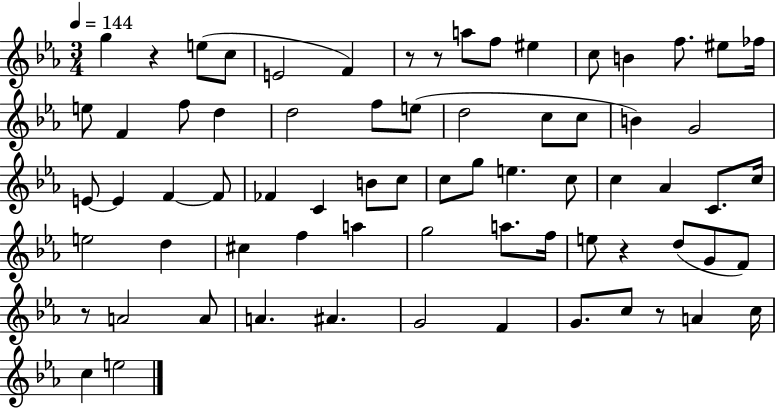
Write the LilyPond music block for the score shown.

{
  \clef treble
  \numericTimeSignature
  \time 3/4
  \key ees \major
  \tempo 4 = 144
  g''4 r4 e''8( c''8 | e'2 f'4) | r8 r8 a''8 f''8 eis''4 | c''8 b'4 f''8. eis''8 fes''16 | \break e''8 f'4 f''8 d''4 | d''2 f''8 e''8( | d''2 c''8 c''8 | b'4) g'2 | \break e'8~ e'4 f'4~ f'8 | fes'4 c'4 b'8 c''8 | c''8 g''8 e''4. c''8 | c''4 aes'4 c'8. c''16 | \break e''2 d''4 | cis''4 f''4 a''4 | g''2 a''8. f''16 | e''8 r4 d''8( g'8 f'8) | \break r8 a'2 a'8 | a'4. ais'4. | g'2 f'4 | g'8. c''8 r8 a'4 c''16 | \break c''4 e''2 | \bar "|."
}